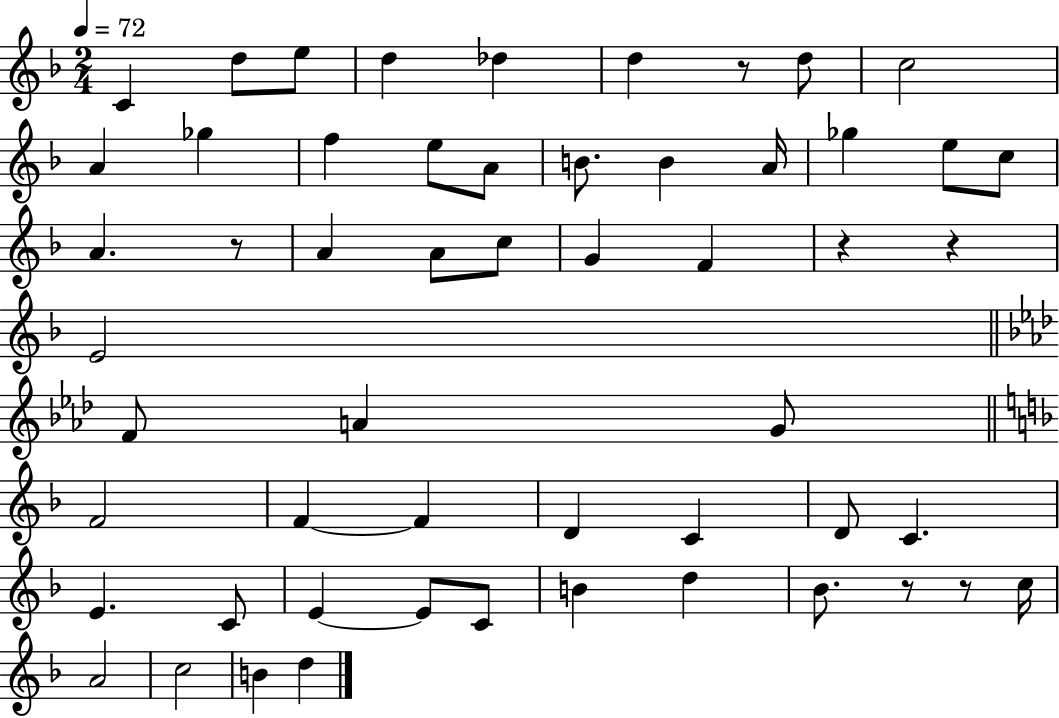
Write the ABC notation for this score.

X:1
T:
M:2/4
L:1/8
Q:1/4=72
K:F
C2 d e | d2 _d2 | d2 z d | c4 |
A2 _g2 | f2 e A | =B3/2 =B2 A/2 | _g2 e c |
A3 z | A2 A c | G2 F2 | z2 z2 |
E4 ||
K:Ab
F =A2 G ||
K:F
F4 | F2- F2 | D2 C2 | D C3 |
E3 C | E2- E C | =B2 d2 | B3/2 z z c/2 |
A4 | c4 | =B2 d2 |]